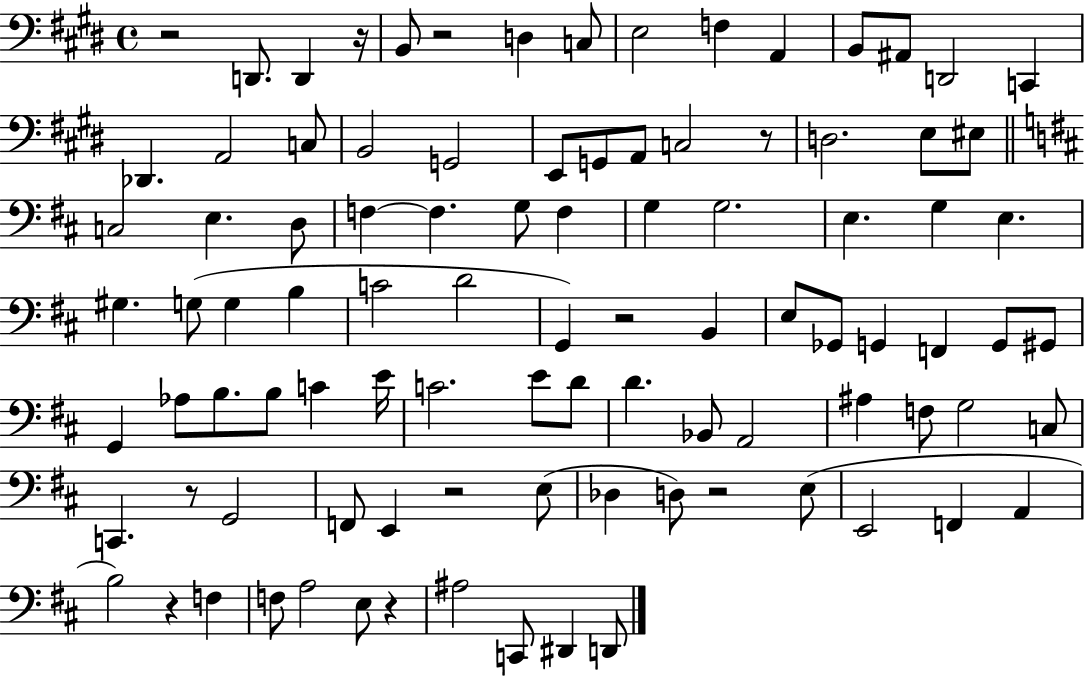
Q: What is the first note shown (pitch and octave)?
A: D2